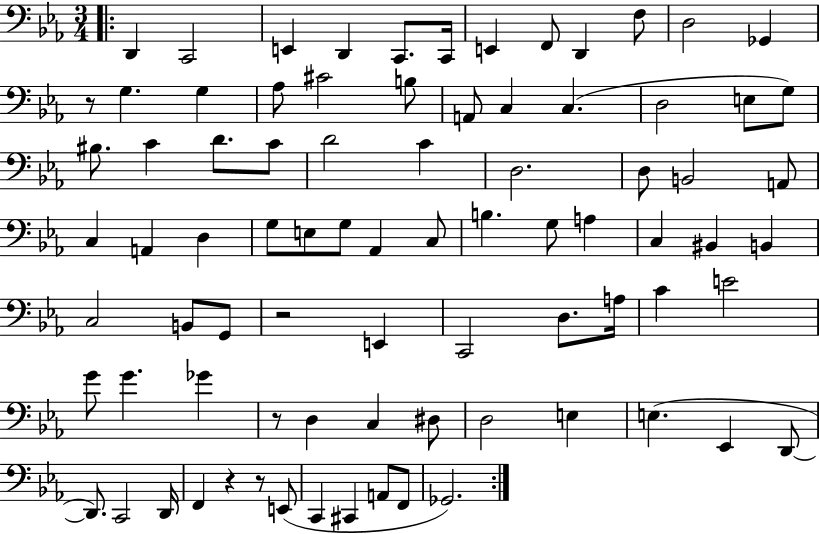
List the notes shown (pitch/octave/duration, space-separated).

D2/q C2/h E2/q D2/q C2/e. C2/s E2/q F2/e D2/q F3/e D3/h Gb2/q R/e G3/q. G3/q Ab3/e C#4/h B3/e A2/e C3/q C3/q. D3/h E3/e G3/e B#3/e. C4/q D4/e. C4/e D4/h C4/q D3/h. D3/e B2/h A2/e C3/q A2/q D3/q G3/e E3/e G3/e Ab2/q C3/e B3/q. G3/e A3/q C3/q B#2/q B2/q C3/h B2/e G2/e R/h E2/q C2/h D3/e. A3/s C4/q E4/h G4/e G4/q. Gb4/q R/e D3/q C3/q D#3/e D3/h E3/q E3/q. Eb2/q D2/e D2/e. C2/h D2/s F2/q R/q R/e E2/e C2/q C#2/q A2/e F2/e Gb2/h.